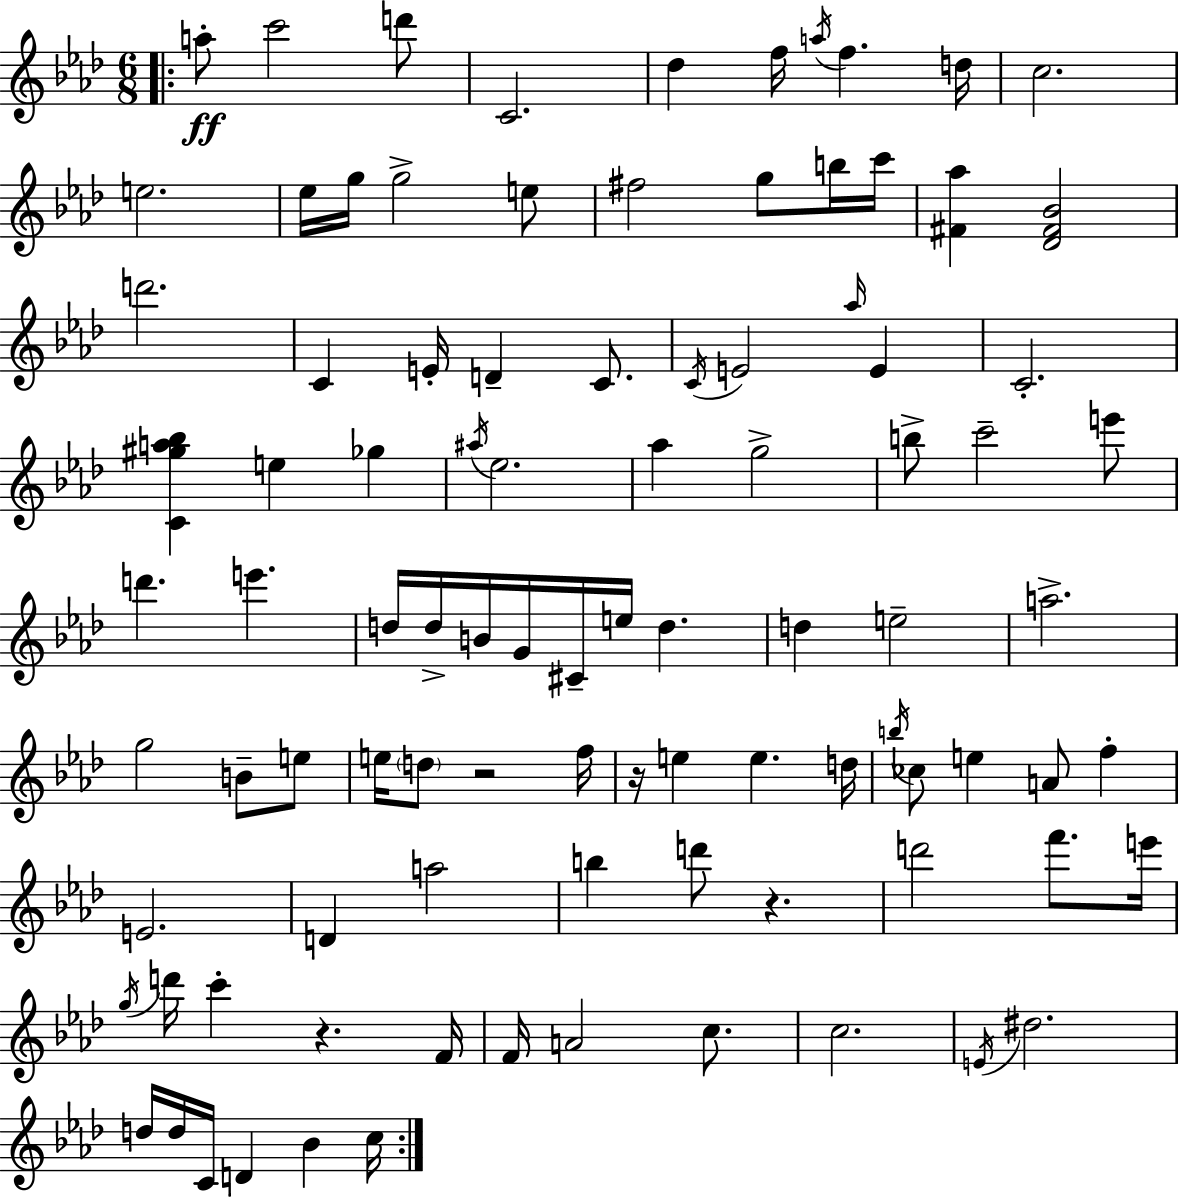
A5/e C6/h D6/e C4/h. Db5/q F5/s {A5/s} F5/q. D5/s C5/h. E5/h. Eb5/s G5/s G5/h E5/e F#5/h G5/e B5/s C6/s [F#4,Ab5]/q [Db4,F#4,Bb4]/h D6/h. C4/q E4/s D4/q C4/e. {C4/s} E4/h {Ab5/s} E4/q C4/h. [C4,G#5,A5,Bb5]/q E5/q Gb5/q {A#5/s} Eb5/h. Ab5/q G5/h B5/e C6/h E6/e D6/q. E6/q. D5/s D5/s B4/s G4/s C#4/s E5/s D5/q. D5/q E5/h A5/h. G5/h B4/e E5/e E5/s D5/e R/h F5/s R/s E5/q E5/q. D5/s {B5/s} Cb5/e E5/q A4/e F5/q E4/h. D4/q A5/h B5/q D6/e R/q. D6/h F6/e. E6/s {G5/s} D6/s C6/q R/q. F4/s F4/s A4/h C5/e. C5/h. {E4/s} D#5/h. D5/s D5/s C4/s D4/q Bb4/q C5/s